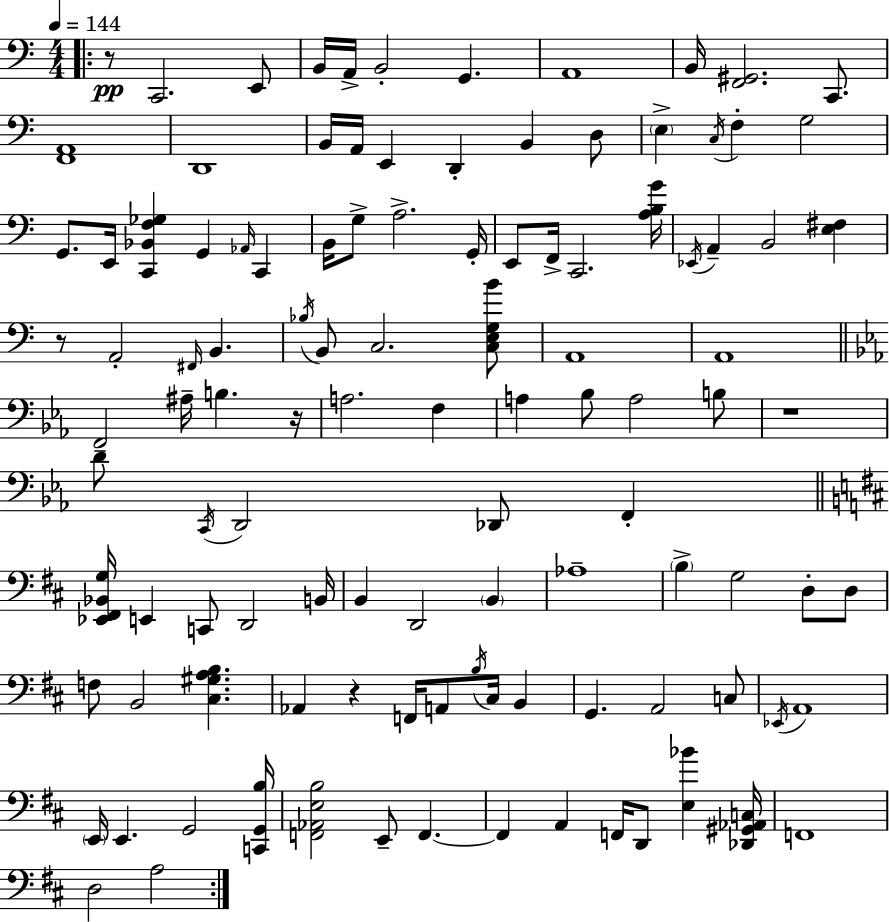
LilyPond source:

{
  \clef bass
  \numericTimeSignature
  \time 4/4
  \key a \minor
  \tempo 4 = 144
  \repeat volta 2 { \bar ".|:" r8\pp c,2. e,8 | b,16 a,16-> b,2-. g,4. | a,1 | b,16 <f, gis,>2. c,8. | \break <f, a,>1 | d,1 | b,16 a,16 e,4 d,4-. b,4 d8 | \parenthesize e4-> \acciaccatura { c16 } f4-. g2 | \break g,8. e,16 <c, bes, f ges>4 g,4 \grace { aes,16 } c,4 | b,16 g8-> a2.-> g,16-. | e,8 f,16-> c,2. <a b g'>16 | \acciaccatura { ees,16 } a,4-- b,2 <e fis>4 | \break r8 a,2-. \grace { fis,16 } b,4. | \acciaccatura { bes16 } b,8 c2. <c e g b'>8 | a,1 | a,1 | \break \bar "||" \break \key ees \major f,2-- ais16-- b4. r16 | a2. f4 | a4 bes8 a2 b8 | r1 | \break d'8 \acciaccatura { c,16 } d,2 des,8 f,4-. | \bar "||" \break \key b \minor <ees, fis, bes, g>16 e,4 c,8 d,2 b,16 | b,4 d,2 \parenthesize b,4 | aes1-- | \parenthesize b4-> g2 d8-. d8 | \break f8 b,2 <cis gis a b>4. | aes,4 r4 f,16 a,8 \acciaccatura { b16 } cis16 b,4 | g,4. a,2 c8 | \acciaccatura { ees,16 } a,1 | \break \parenthesize e,16 e,4. g,2 <c, g, b>16 | <f, aes, e b>2 e,8-- f,4.~ | f,4 a,4 f,16 d,8 <e bes'>4 <des, gis, aes, c>16 | f,1 | \break d2 a2 | }
}